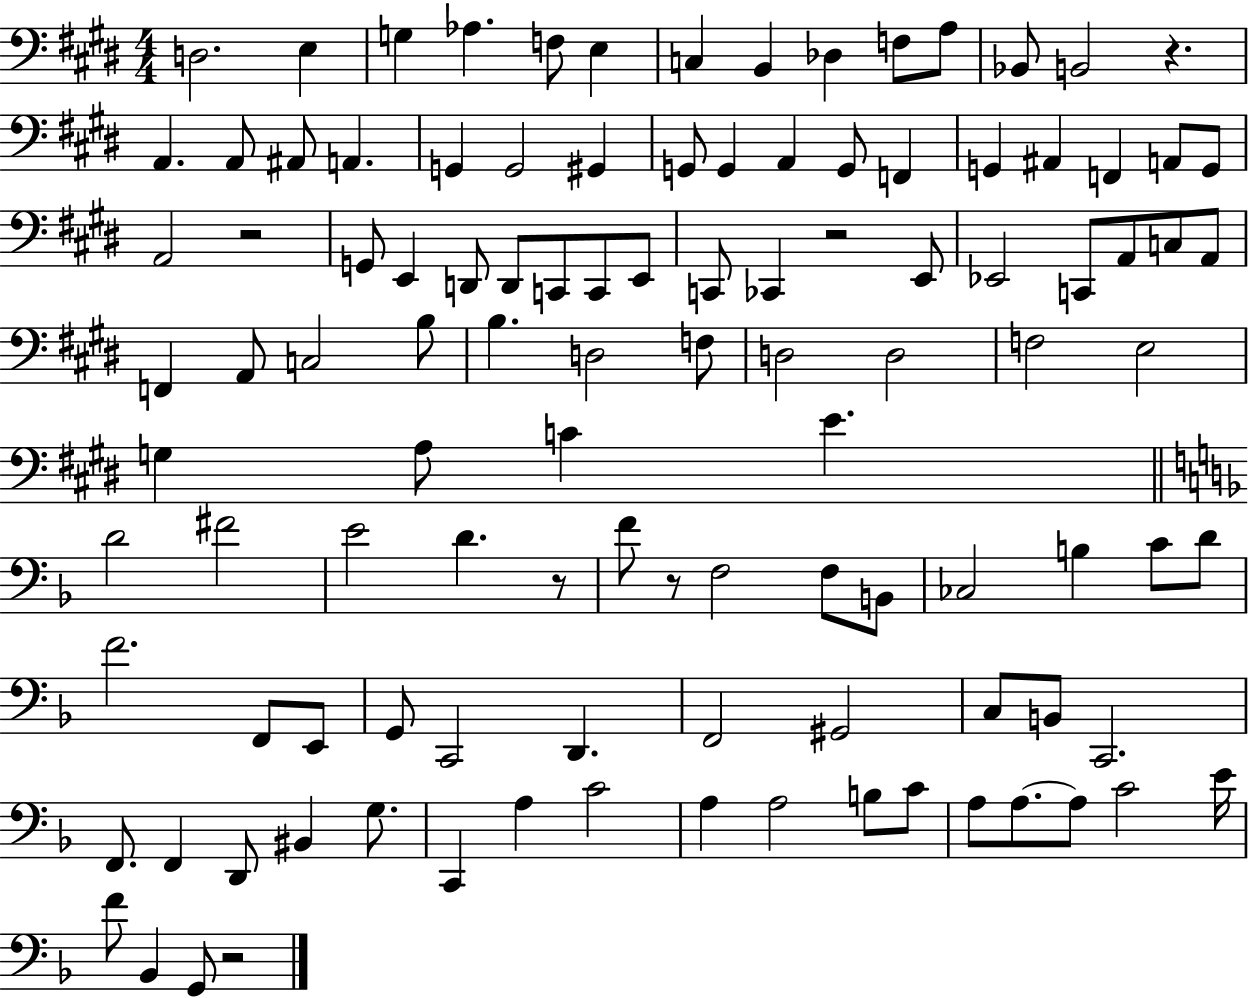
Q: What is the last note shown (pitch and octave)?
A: G2